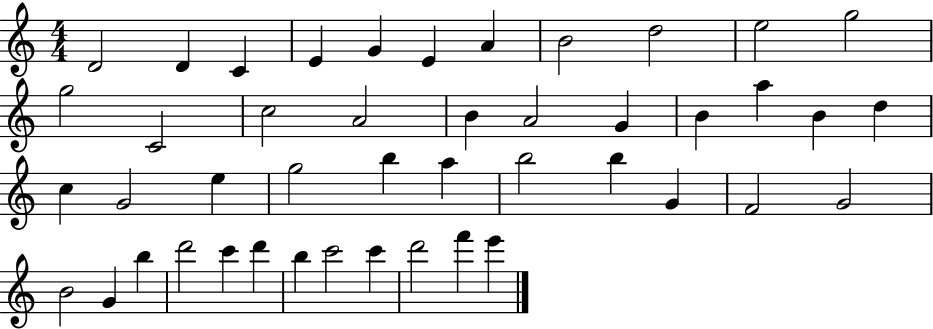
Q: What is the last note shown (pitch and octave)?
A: E6